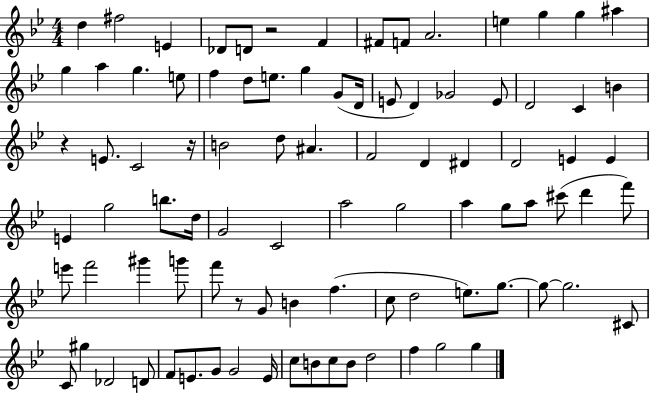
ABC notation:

X:1
T:
M:4/4
L:1/8
K:Bb
d2 ^f4 =E2 | _D =D z4 F2 | ^F =F A6 | =e2 g2 g2 ^a2 |
g2 a2 g3 =e | f2 d =e3/2 g2 (G D/2 | =E D2) _G4 =E | D4 C2 =B2 |
z2 =E3/2 C4 z/2 | =B4 d ^A3 | F4 D2 ^D2 | D4 =E2 =E2 |
=E2 g4 =b3/2 d/2 | G4 C4 | a4 g4 | a2 g a (^c' d'2 f') |
=e' f'4 ^g'2 =g' | f' z G =B2 (f3 | c d4 =e3/2) g3/2- | g- g6 ^C |
C ^g2 _D4 =D | F =E3/2 G G4 =E/2 | c =B c =B d4 | f2 g4 g2 |]